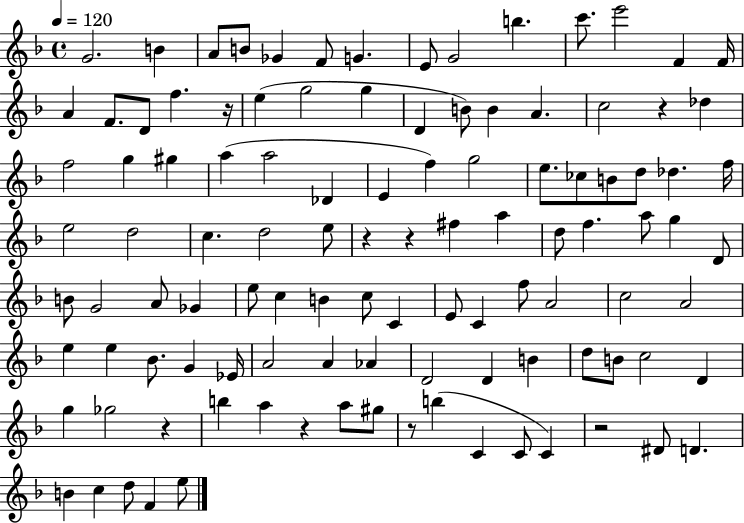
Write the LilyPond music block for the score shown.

{
  \clef treble
  \time 4/4
  \defaultTimeSignature
  \key f \major
  \tempo 4 = 120
  g'2. b'4 | a'8 b'8 ges'4 f'8 g'4. | e'8 g'2 b''4. | c'''8. e'''2 f'4 f'16 | \break a'4 f'8. d'8 f''4. r16 | e''4( g''2 g''4 | d'4 b'8) b'4 a'4. | c''2 r4 des''4 | \break f''2 g''4 gis''4 | a''4( a''2 des'4 | e'4 f''4) g''2 | e''8. ces''8 b'8 d''8 des''4. f''16 | \break e''2 d''2 | c''4. d''2 e''8 | r4 r4 fis''4 a''4 | d''8 f''4. a''8 g''4 d'8 | \break b'8 g'2 a'8 ges'4 | e''8 c''4 b'4 c''8 c'4 | e'8 c'4 f''8 a'2 | c''2 a'2 | \break e''4 e''4 bes'8. g'4 ees'16 | a'2 a'4 aes'4 | d'2 d'4 b'4 | d''8 b'8 c''2 d'4 | \break g''4 ges''2 r4 | b''4 a''4 r4 a''8 gis''8 | r8 b''4( c'4 c'8 c'4) | r2 dis'8 d'4. | \break b'4 c''4 d''8 f'4 e''8 | \bar "|."
}